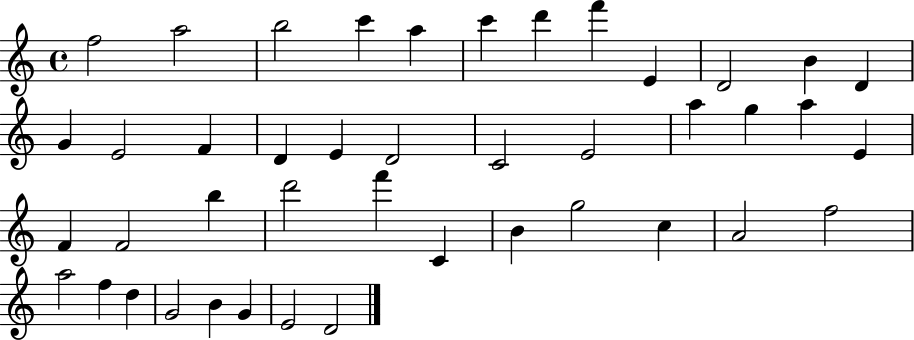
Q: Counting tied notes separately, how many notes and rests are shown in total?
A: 43